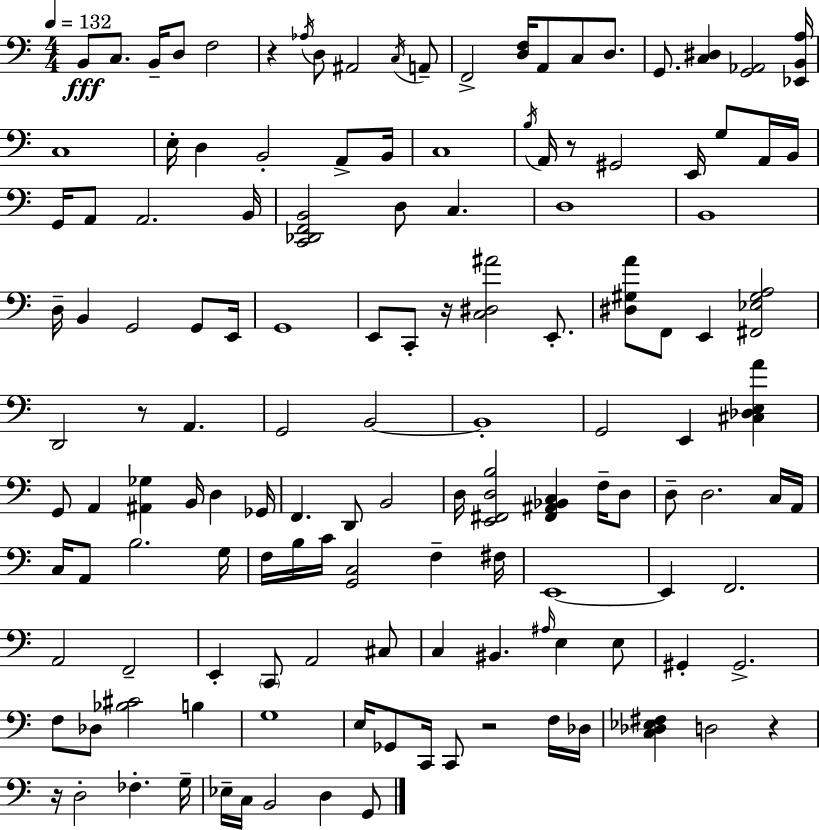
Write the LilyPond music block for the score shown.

{
  \clef bass
  \numericTimeSignature
  \time 4/4
  \key c \major
  \tempo 4 = 132
  b,8\fff c8. b,16-- d8 f2 | r4 \acciaccatura { aes16 } d8 ais,2 \acciaccatura { c16 } a,8-- | f,2-> <d f>16 a,8 c8 d8. | g,8. <c dis>4 <g, aes,>2 <ees, b, a>16 | \break c1 | e16-. d4 b,2-. a,8-> b,16 | c1 | \acciaccatura { b16 } a,16 r8 gis,2 e,16 g8 a,16 b,16 | \break g,16 a,8 a,2. b,16 | <c, des, f, b,>2 d8 c4. | d1 | b,1 | \break d16-- b,4 g,2 g,8 e,16 | g,1 | e,8 c,8-. r16 <c dis ais'>2 e,8.-. | <dis gis a'>8 f,8 e,4 <fis, ees gis a>2 | \break d,2 r8 a,4. | g,2 b,2~ | b,1-. | g,2 e,4 <cis des e a'>4 | \break g,8 a,4 <ais, ges>4 b,16 d4 ges,16 | f,4. d,8 b,2 | d16 <e, fis, d b>2 <fis, ais, bes, c>4 f16-- d8 | d8-- d2. c16 a,16 | \break c16 a,8 b2. g16 | f16 b16 c'16 <g, c>2 f4-- fis16 | e,1~ | e,4 f,2. | \break a,2 f,2-- | e,4-. \parenthesize c,8 a,2 cis8 | c4 bis,4. \grace { ais16 } e4 e8 | gis,4-. gis,2.-> | \break f8 des8 <bes cis'>2 b4 | g1 | e16 ges,8 c,16 c,8 r2 f16 des16 | <c des ees fis>4 d2 r4 | \break r16 d2-. fes4.-. g16-- | ees16-- c16 b,2 d4 g,8 | \bar "|."
}